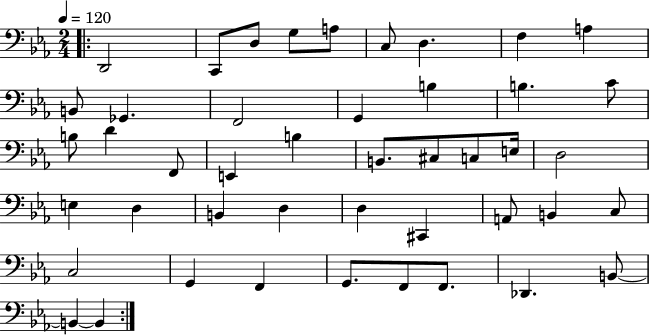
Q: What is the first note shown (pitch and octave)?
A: D2